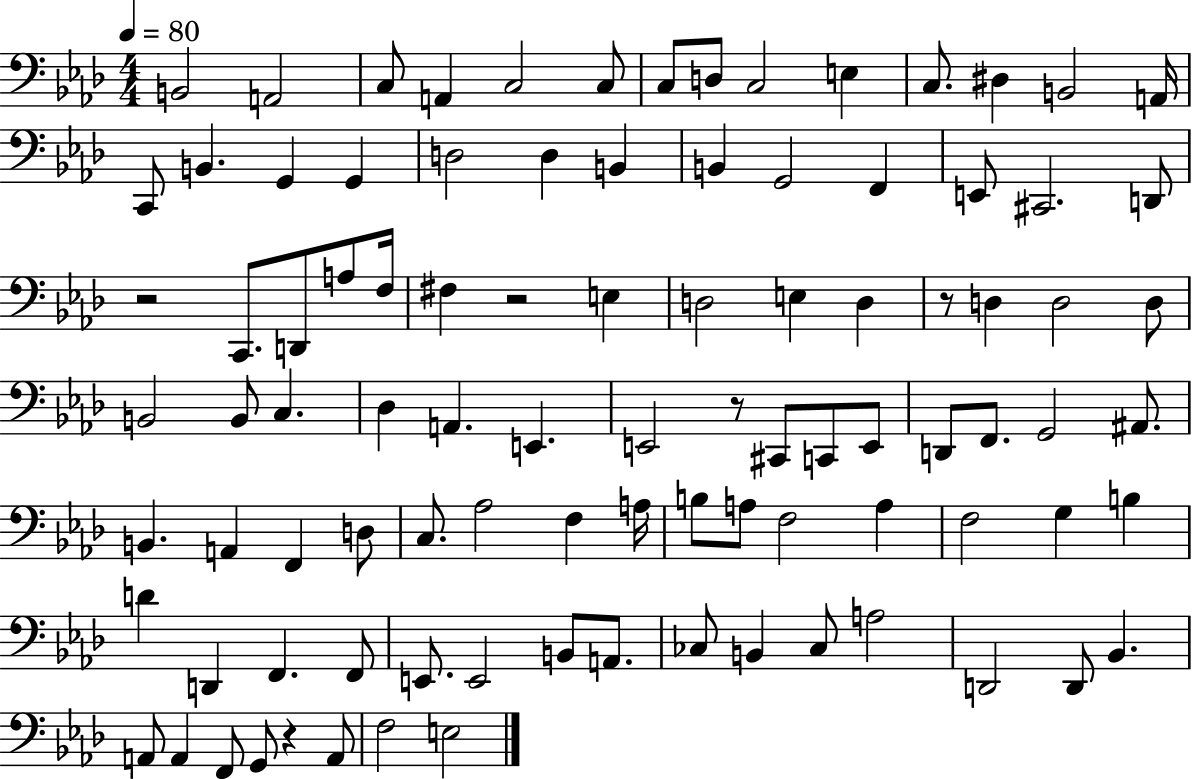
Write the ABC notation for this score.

X:1
T:
M:4/4
L:1/8
Q:1/4=80
K:Ab clef=bass
=B,,4 =A,,4 | C, =A,,2 C,4 C, | C, =D, C,4 =E,2 | C,3/2 ^D,2 =B,,4 =A,,/2 |
C,, =B,,3 G,,2 G,,2 | =D,4 =D,2 =B,,2 | =B,,2 G,,4 F,,2 | =E,, ^C,,6 =D,, |
z4 C,,3/2 =D,, =A, F,/2 | ^F,2 z4 =E,2 | =D,4 =E,2 =D,2 | z =D,2 =D,4 =D, |
=B,,4 =B,, C,3 | D,2 =A,,3 =E,,3 | =E,,4 z ^C,, =C,, =E,, | =D,, F,,3/2 G,,4 ^A,,3/2 |
=B,,3 =A,,2 F,,2 =D, | C,3/2 A,4 F,2 =A,/2 | =B, =A, F,4 =A,2 | F,4 G,2 =B,2 |
=D2 =D,,2 F,,3 F,, | =E,,3/2 =E,,4 =B,, =A,,3/2 | _C, =B,,2 _C, =A,4 | =D,,4 =D,, B,,3 |
=A,, =A,,2 F,, G,, z2 =A,, | F,4 =E,4 |]